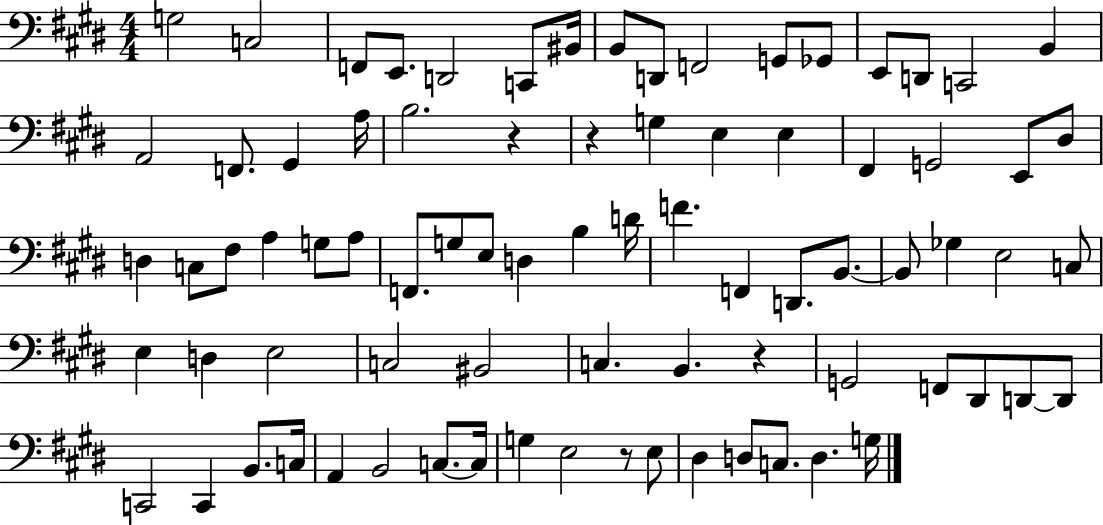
{
  \clef bass
  \numericTimeSignature
  \time 4/4
  \key e \major
  g2 c2 | f,8 e,8. d,2 c,8 bis,16 | b,8 d,8 f,2 g,8 ges,8 | e,8 d,8 c,2 b,4 | \break a,2 f,8. gis,4 a16 | b2. r4 | r4 g4 e4 e4 | fis,4 g,2 e,8 dis8 | \break d4 c8 fis8 a4 g8 a8 | f,8. g8 e8 d4 b4 d'16 | f'4. f,4 d,8. b,8.~ | b,8 ges4 e2 c8 | \break e4 d4 e2 | c2 bis,2 | c4. b,4. r4 | g,2 f,8 dis,8 d,8~ d,8 | \break c,2 c,4 b,8. c16 | a,4 b,2 c8.~ c16 | g4 e2 r8 e8 | dis4 d8 c8. d4. g16 | \break \bar "|."
}